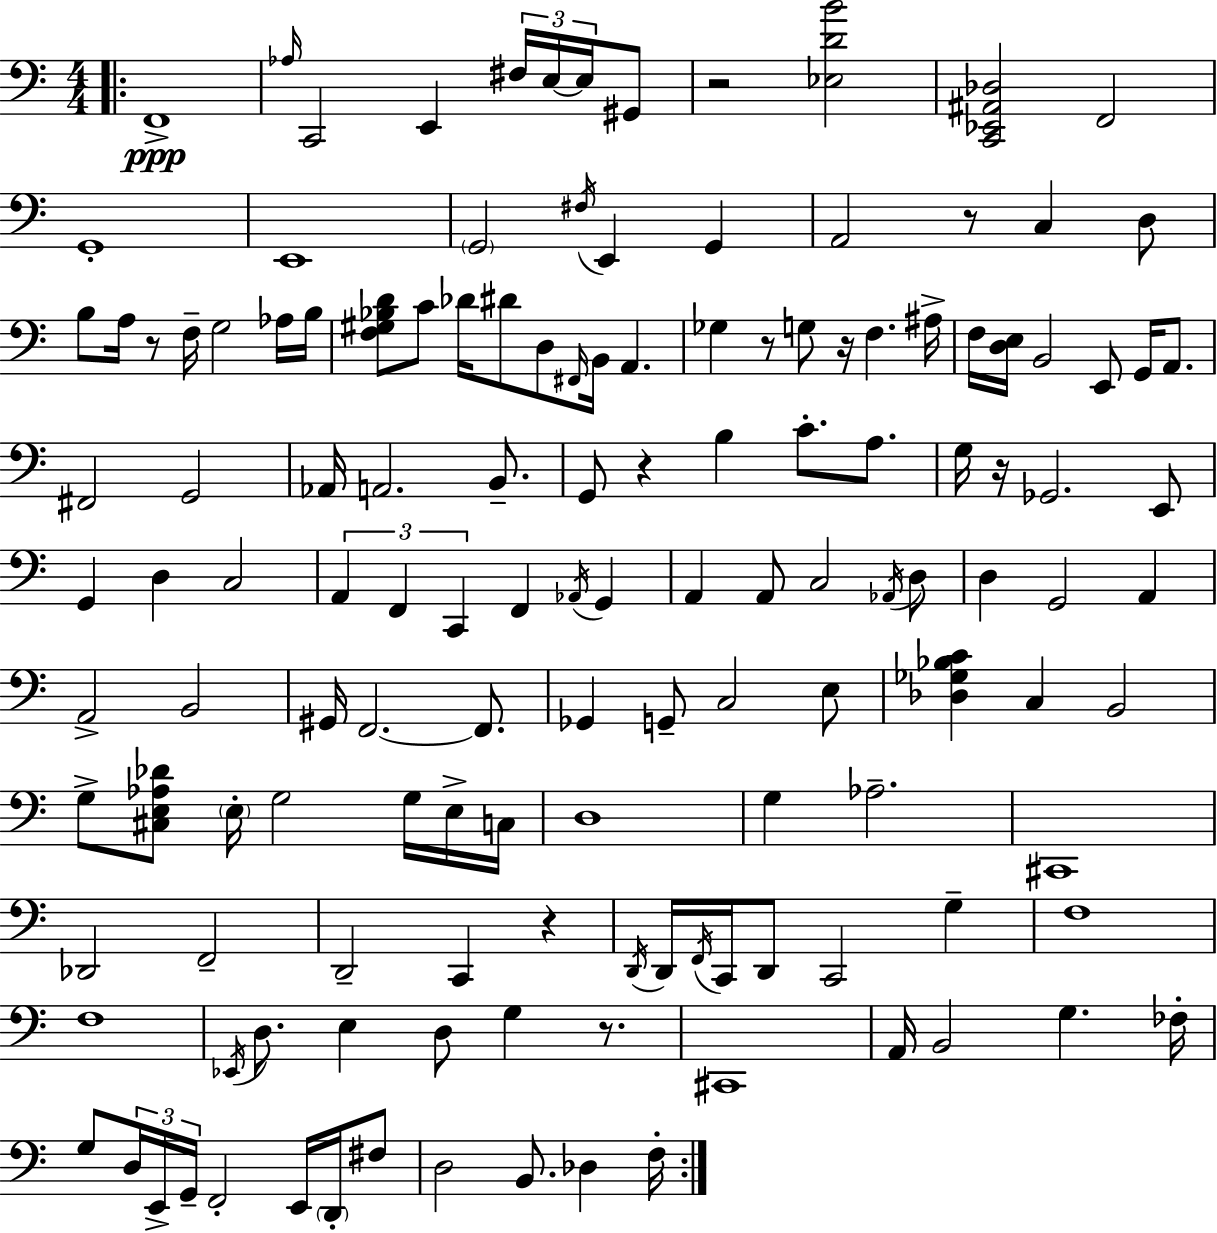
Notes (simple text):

F2/w {Ab3/s} C2/h E2/q 3(F#3/s E3/s E3/s) G#2/e R/h [Eb3,D4,B4]/h [C2,Eb2,A#2,Db3]/h F2/h G2/w E2/w G2/h {F#3/s} E2/q G2/q A2/h R/e C3/q D3/e B3/e A3/s R/e F3/s G3/h Ab3/s B3/s [F3,G#3,Bb3,D4]/e C4/e Db4/s D#4/e D3/e {F#2/s} B2/s A2/q. Gb3/q R/e G3/e R/s F3/q. A#3/s F3/s [D3,E3]/s B2/h E2/e G2/s A2/e. F#2/h G2/h Ab2/s A2/h. B2/e. G2/e R/q B3/q C4/e. A3/e. G3/s R/s Gb2/h. E2/e G2/q D3/q C3/h 3(A2/q F2/q C2/q) F2/q {Ab2/s} G2/q A2/q A2/e C3/h {Ab2/s} D3/e D3/q G2/h A2/q A2/h B2/h G#2/s F2/h. F2/e. Gb2/q G2/e C3/h E3/e [Db3,Gb3,Bb3,C4]/q C3/q B2/h G3/e [C#3,E3,Ab3,Db4]/e E3/s G3/h G3/s E3/s C3/s D3/w G3/q Ab3/h. C#2/w Db2/h F2/h D2/h C2/q R/q {D2/s} D2/s {F2/s} C2/s D2/e C2/h G3/q F3/w F3/w {Eb2/s} D3/e. E3/q D3/e G3/q R/e. C#2/w A2/s B2/h G3/q. Fb3/s G3/e 3(D3/s E2/s G2/s) F2/h E2/s D2/s F#3/e D3/h B2/e. Db3/q F3/s